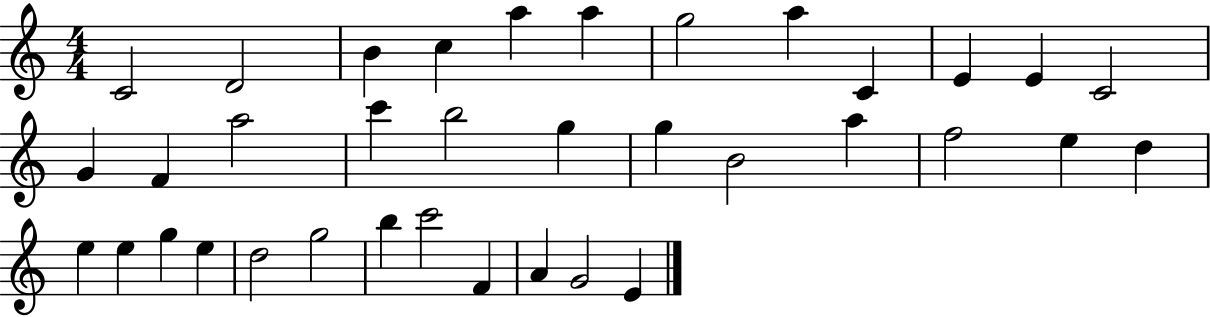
C4/h D4/h B4/q C5/q A5/q A5/q G5/h A5/q C4/q E4/q E4/q C4/h G4/q F4/q A5/h C6/q B5/h G5/q G5/q B4/h A5/q F5/h E5/q D5/q E5/q E5/q G5/q E5/q D5/h G5/h B5/q C6/h F4/q A4/q G4/h E4/q